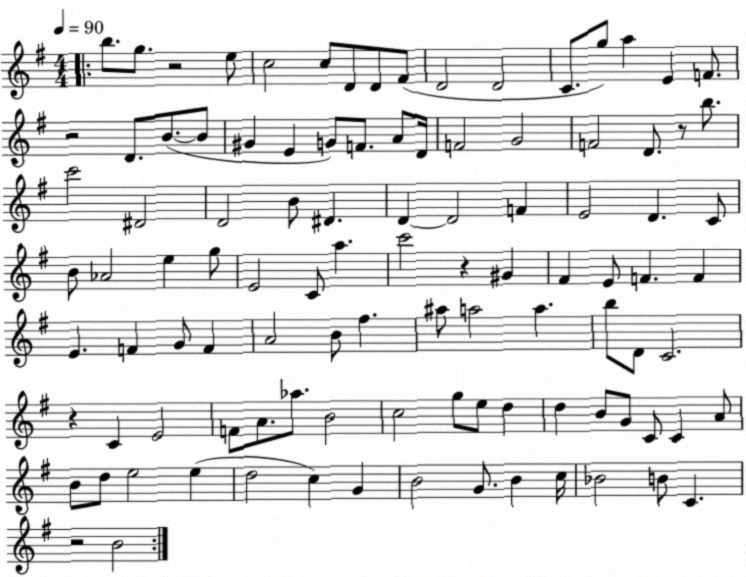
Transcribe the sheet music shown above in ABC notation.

X:1
T:
M:4/4
L:1/8
Q:1/4=90
K:G
|: b3/2 g3/2 z4 e | c4 c D D (F | D4 D4 | C3/2 g) a2 E2 =F3/2 |
z4 D3/2 (B3/2- B | ^G2 E2 =G) =F3/2 A D/2 | =F4 G4 | =F4 D3/2 z b3/2 |
c'4 ^D4 | D4 B ^D3 | D2- D4 =F2 | E4 D3 C |
B _A4 e2 g | E4 C a3 | c'4 z2 ^G2 | F2 E =F3 =F2 |
E3 =F2 G =F2 | A4 B f3 | ^a =a4 =a3 | b D C6 |
z2 C2 E4 | =F A3/2 _a3/2 B4 | c4 g e d2 | d2 B G C C2 A |
B d e4 (e2 | d4 c2) G2 | B4 G3/2 B2 c/2 | _B4 =B C3 |
z4 B4 :|